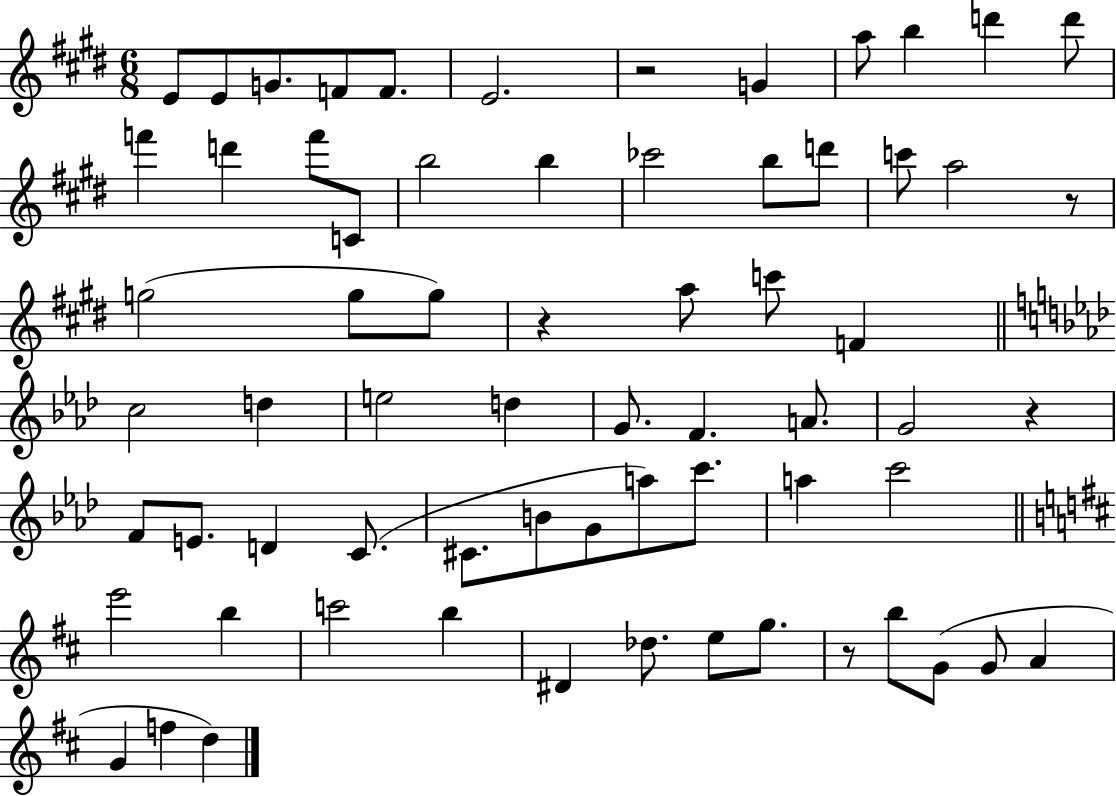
X:1
T:
M:6/8
L:1/8
K:E
E E =G3/2 =F =F3/2 | E6 | z4 =G2 | a b2 =d'2 =d' |
=f'2 =d'2 =f' =C | b4 b2 | _c'4 b =d' | =c' a4 z |
(=g4 =g =g) | z2 a =c' =F2 ||
K:Fm
c4 =d2 | =e4 =d2 | G3/2 F3 =A3/2 | G4 z2 |
F =E3/2 =D2 (C3/2 | ^C3/2 =B G =a) =c'3/2 | =a2 c'4 ||
K:Bm
e'4 b2 | =c'4 b2 | ^D2 _d3/2 e g3/2 | z b (G G A2 |
G2 =f2 d2) |]